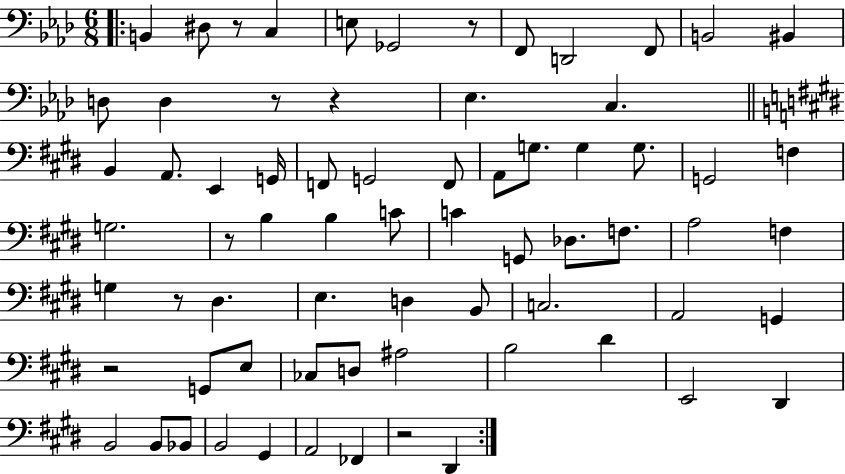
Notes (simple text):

B2/q D#3/e R/e C3/q E3/e Gb2/h R/e F2/e D2/h F2/e B2/h B#2/q D3/e D3/q R/e R/q Eb3/q. C3/q. B2/q A2/e. E2/q G2/s F2/e G2/h F2/e A2/e G3/e. G3/q G3/e. G2/h F3/q G3/h. R/e B3/q B3/q C4/e C4/q G2/e Db3/e. F3/e. A3/h F3/q G3/q R/e D#3/q. E3/q. D3/q B2/e C3/h. A2/h G2/q R/h G2/e E3/e Cb3/e D3/e A#3/h B3/h D#4/q E2/h D#2/q B2/h B2/e Bb2/e B2/h G#2/q A2/h Fb2/q R/h D#2/q